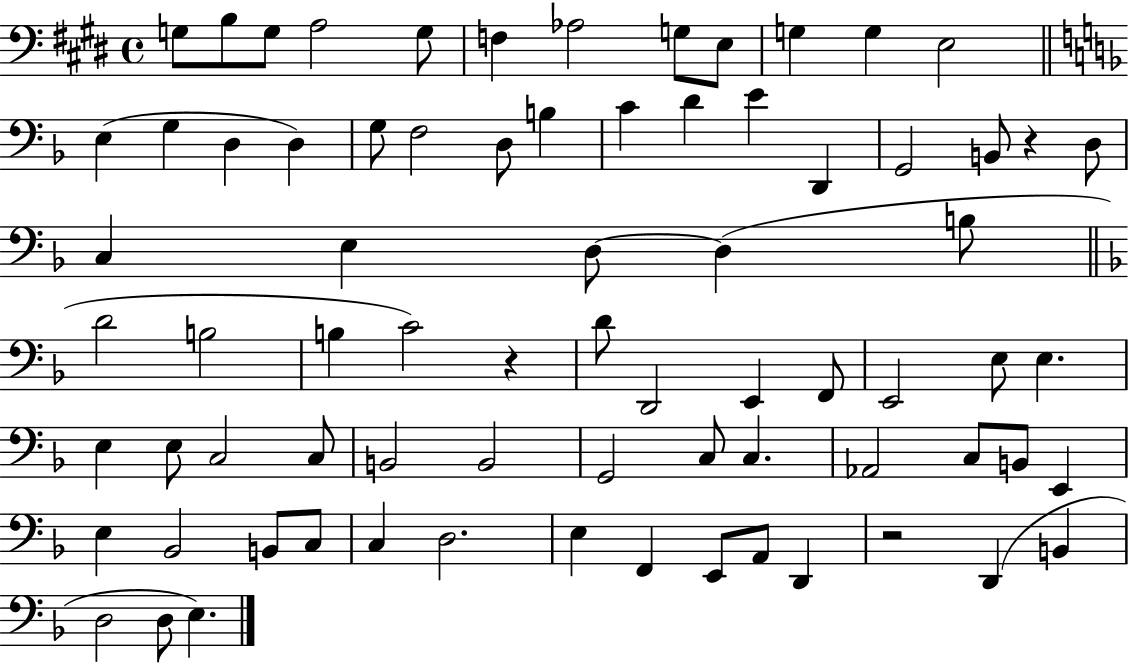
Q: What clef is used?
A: bass